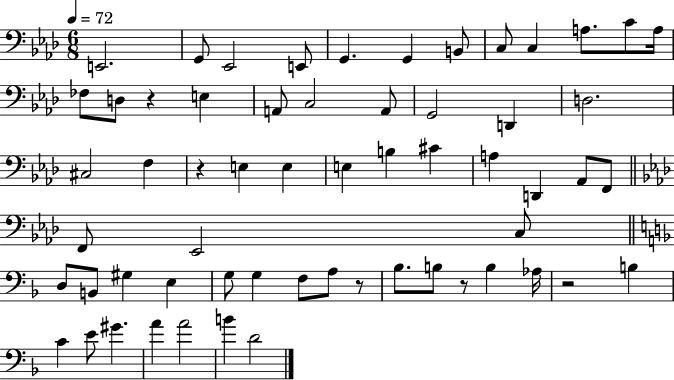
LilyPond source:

{
  \clef bass
  \numericTimeSignature
  \time 6/8
  \key aes \major
  \tempo 4 = 72
  e,2. | g,8 ees,2 e,8 | g,4. g,4 b,8 | c8 c4 a8. c'8 a16 | \break fes8 d8 r4 e4 | a,8 c2 a,8 | g,2 d,4 | d2. | \break cis2 f4 | r4 e4 e4 | e4 b4 cis'4 | a4 d,4 aes,8 f,8 | \break \bar "||" \break \key aes \major f,8 ees,2 c8 | \bar "||" \break \key f \major d8 b,8 gis4 e4 | g8 g4 f8 a8 r8 | bes8. b8 r8 b4 aes16 | r2 b4 | \break c'4 e'8 gis'4. | a'4 a'2 | b'4 d'2 | \bar "|."
}